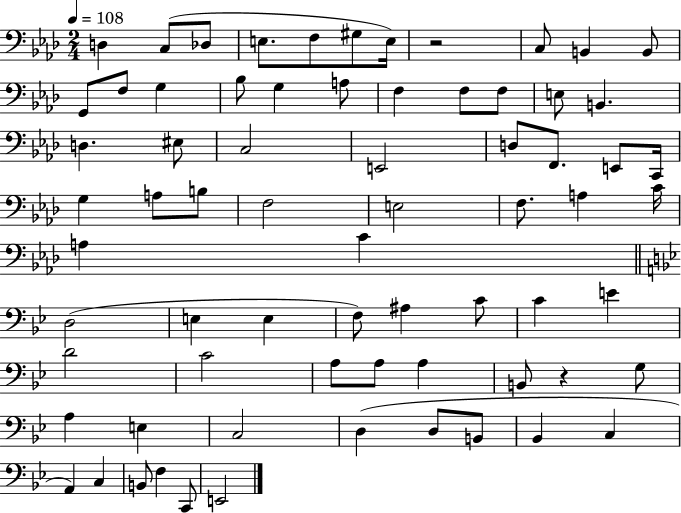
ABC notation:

X:1
T:
M:2/4
L:1/8
Q:1/4=108
K:Ab clef=bass
=D,2 (C, _D, | =E,3/2 F, ^G, =E,/2) | z4 | C, =B,,2 =B,, |
G,, F, G,2 | B, G,2 =A, | F,2 F, F, | =E, =B,,3 |
=D,3 ^E, | C,4 | =E,,4 | =D, F,,3/2 =E,, C,,/2 |
G,2 =A, =B, | F,4 | =E,4 | F,3/2 =A,2 C/2 |
=A,2 C2 ||
K:Bb clef=bass
(D,4 | =E,2 =E,2 | F,) ^A,2 C | C2 =E2 |
D4 | C4 | A, A, A,2 | =B,, z2 G, |
A,2 =E,2 | C,4 | (D,2 D, =B,, | B,,2 C,2 |
A,,2) C,2 | =B,, F,2 C,, | =E,,4 |]